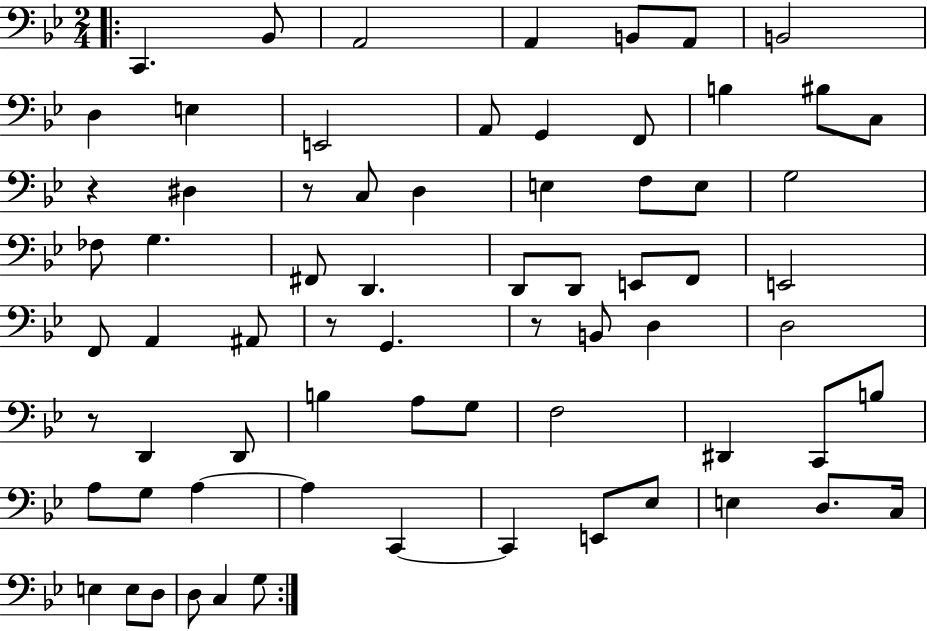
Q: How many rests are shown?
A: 5